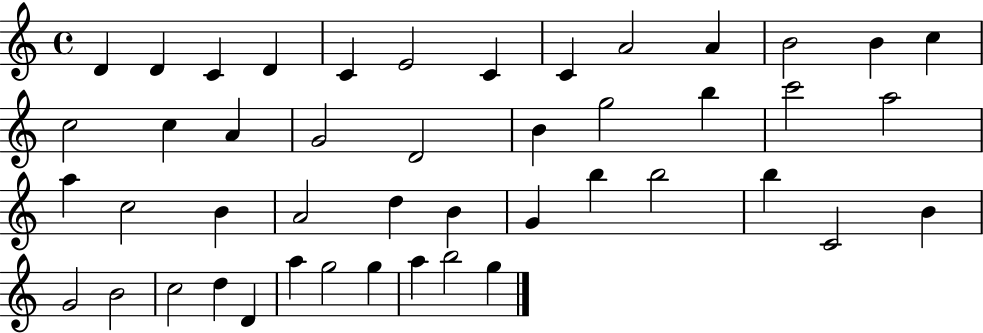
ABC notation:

X:1
T:
M:C
L:1/8
K:C
D2 D2 C2 D2 | C2 E4 C2 | C2 A4 A2 | B4 B2 c2 |
c4 c2 A2 | G4 D4 | B2 g4 b2 | c'4 a4 |
a2 c4 B2 | A4 d2 B2 | G2 b2 b4 | b2 C4 B2 |
G4 B4 | c4 d2 D2 | a2 g4 g2 | a2 b4 g2 |]